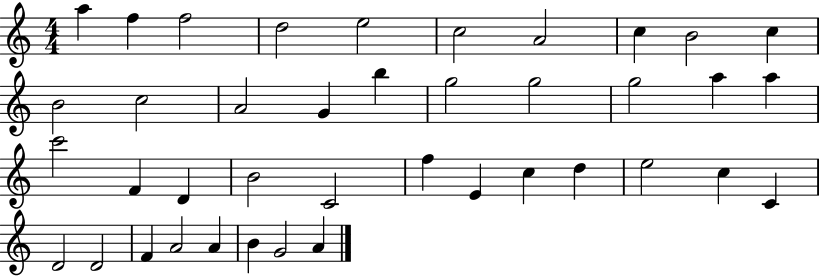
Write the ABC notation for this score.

X:1
T:
M:4/4
L:1/8
K:C
a2 f2 f4 | d4 e4 | c4 A4 | c2 B4 c2 |
B4 c4 | A4 G2 b2 | g4 g4 | g4 a2 a2 |
c'4 F2 D2 | B4 C4 | f2 E2 c2 d2 | e4 c2 C2 |
D4 D4 | F2 A4 A2 | B2 G4 A2 |]